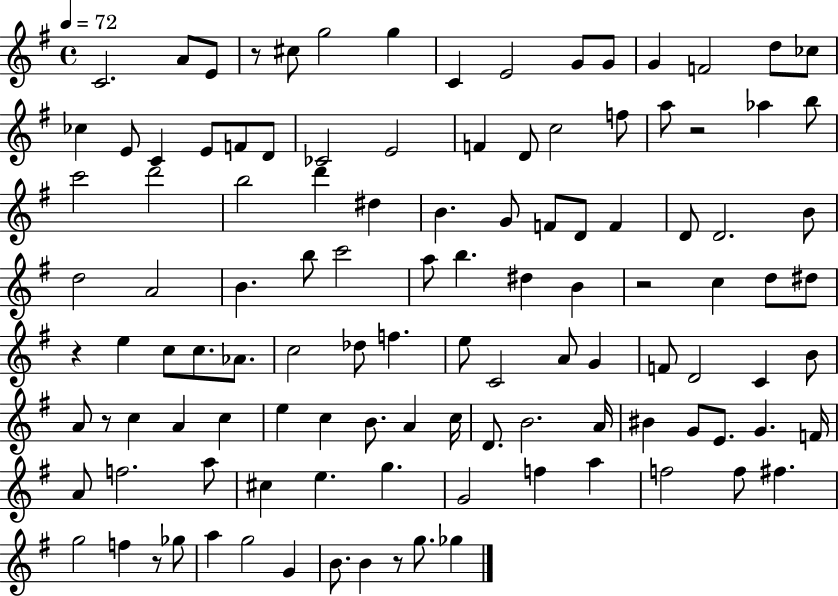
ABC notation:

X:1
T:
M:C
L:1/8
Q:1/4=72
K:G
C6 A E | z ^c g4 g2 | C2 E4 G G | G2 =F4 d _c |
_c2 E =C2 E =F D | _C4 E4 | =F2 D c4 =f | a z4 _a2 b |
c'4 d'4 | b4 d'2 ^d2 | B3 G =F D =F2 | D D6 B |
d4 A4 | B3 b c'4 | a b3 ^d2 B2 | z4 c2 d ^d |
z2 e2 c c3/2 _A3/2 | c4 _d =f3 | e C4 A G2 | =F D4 C2 B |
A z c2 A2 c2 | e2 c2 B3/2 A2 c/2 | D3/2 B6 A/2 | ^B2 G E3/2 G3 =F/2 |
A =f6 a | ^c2 e3 g3 | G4 =f2 a2 | =f4 =f ^f3 |
g4 =f2 z _g | a2 g4 G2 | B3/2 B2 z g3/2 _g2 |]